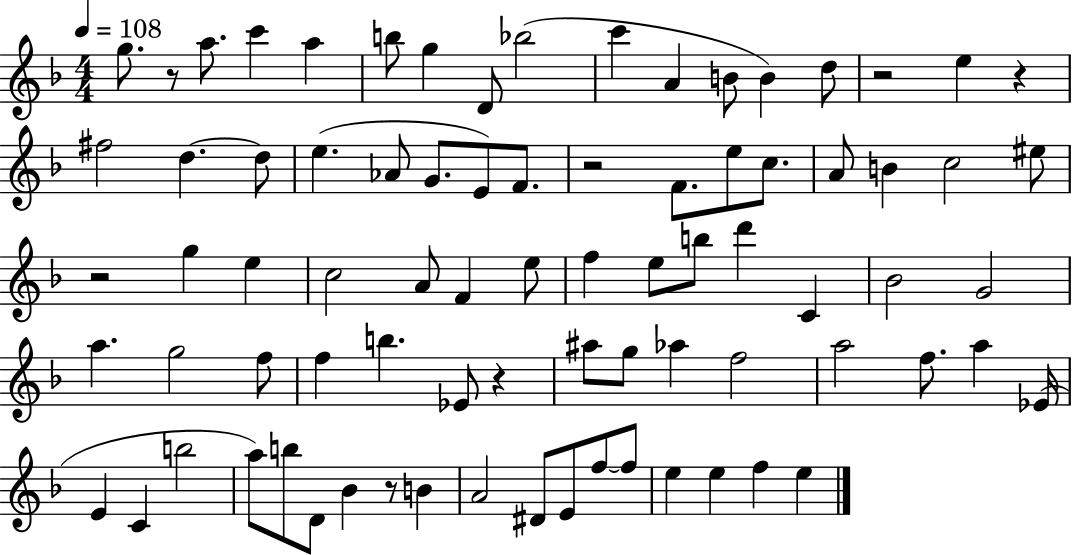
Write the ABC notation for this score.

X:1
T:
M:4/4
L:1/8
Q:1/4=108
K:F
g3/2 z a3/2 c'2 a2 | =b g2 D (_b4 | c'2 A2 =B =B2) d | z4 e2 z2 |
^f4 d3- d | (e3 _A G3/2 E) F3/2 | z4 F3/2 e c3/2 | A =B2 c4 ^e |
z4 g2 e2 | c4 A F2 e | f2 e =b d'2 C2 | B4 G4 |
a3 g4 f | f2 =b3 _E z2 | ^a g _a2 f4 | a4 f3/2 a2 (_E/2 |
E2 C2 =b4 | a) =b D _B2 z =B2 | A4 ^D E f- f | e2 e2 f2 e2 |]